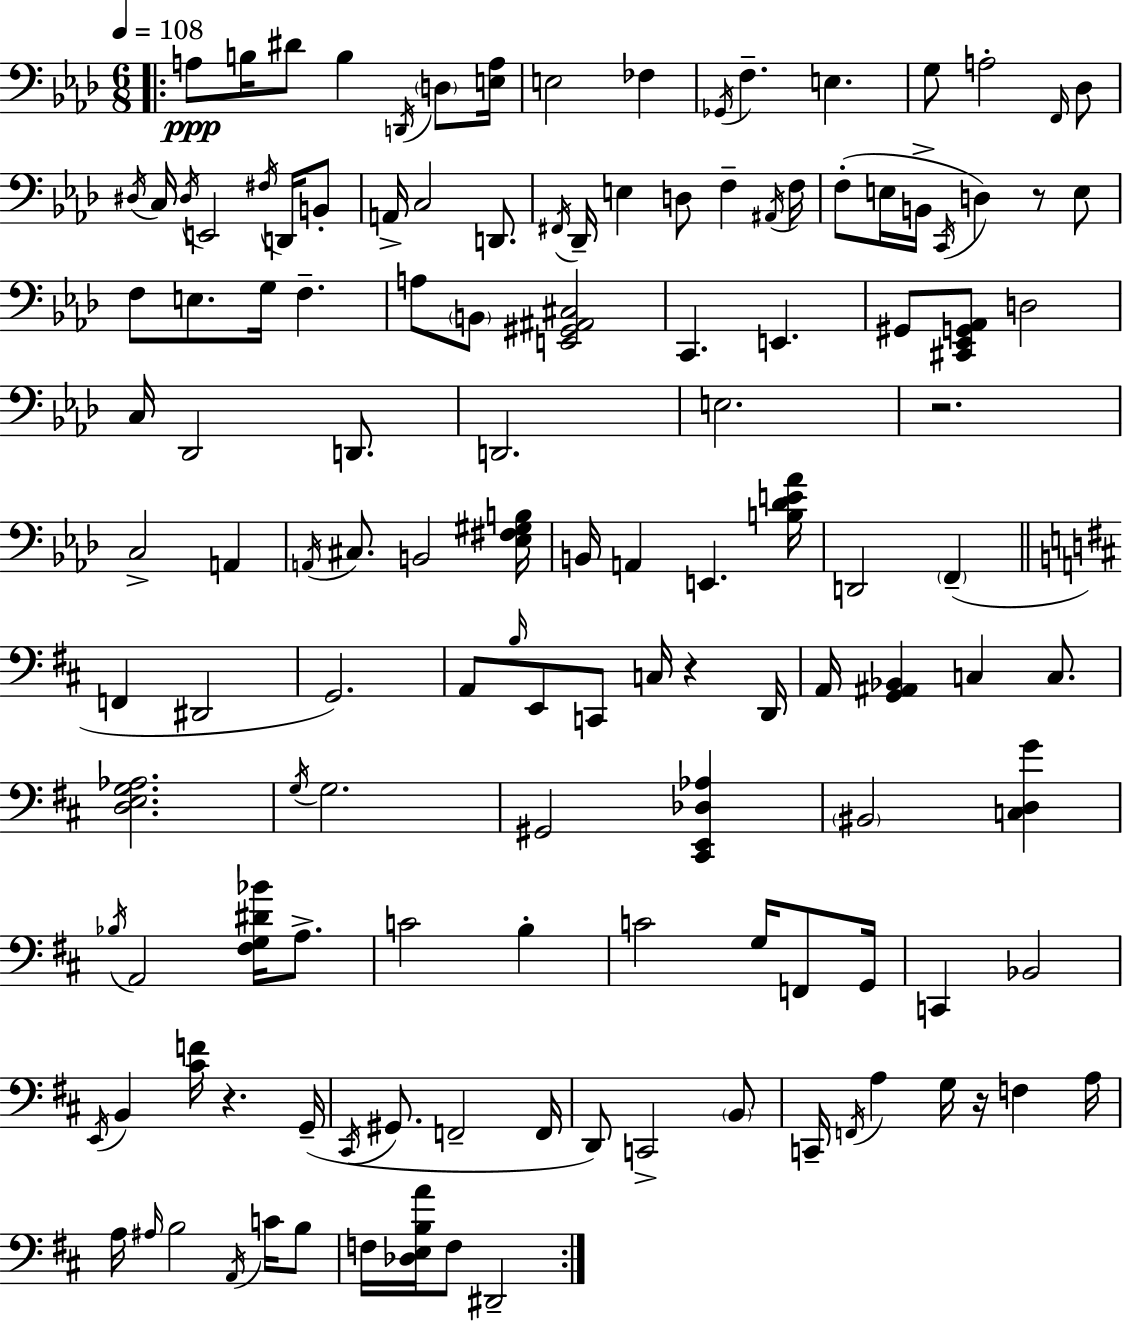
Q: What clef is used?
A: bass